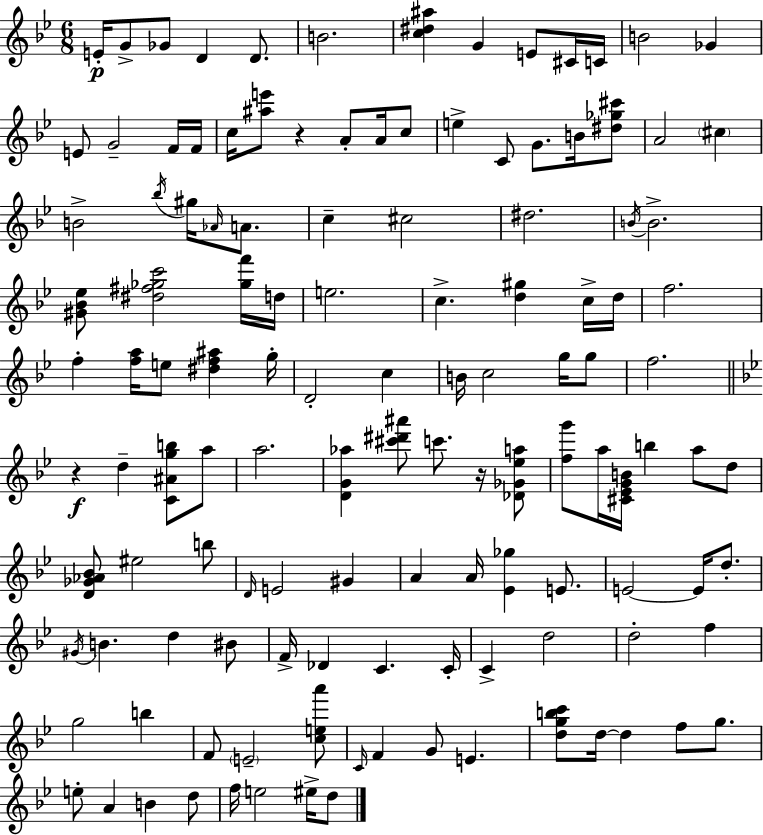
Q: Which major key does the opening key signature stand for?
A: Bb major